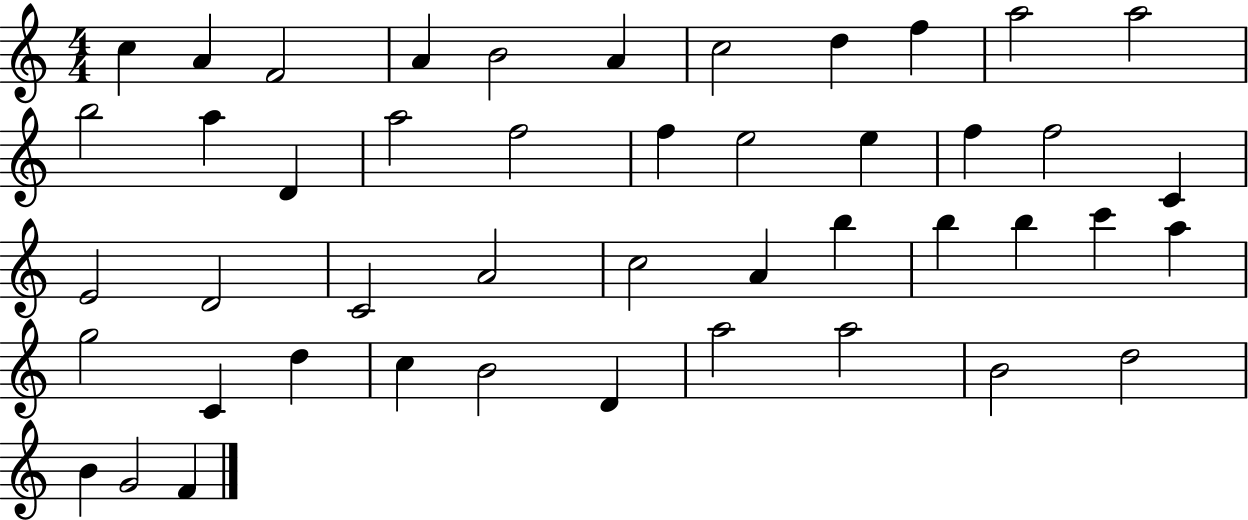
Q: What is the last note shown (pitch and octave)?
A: F4